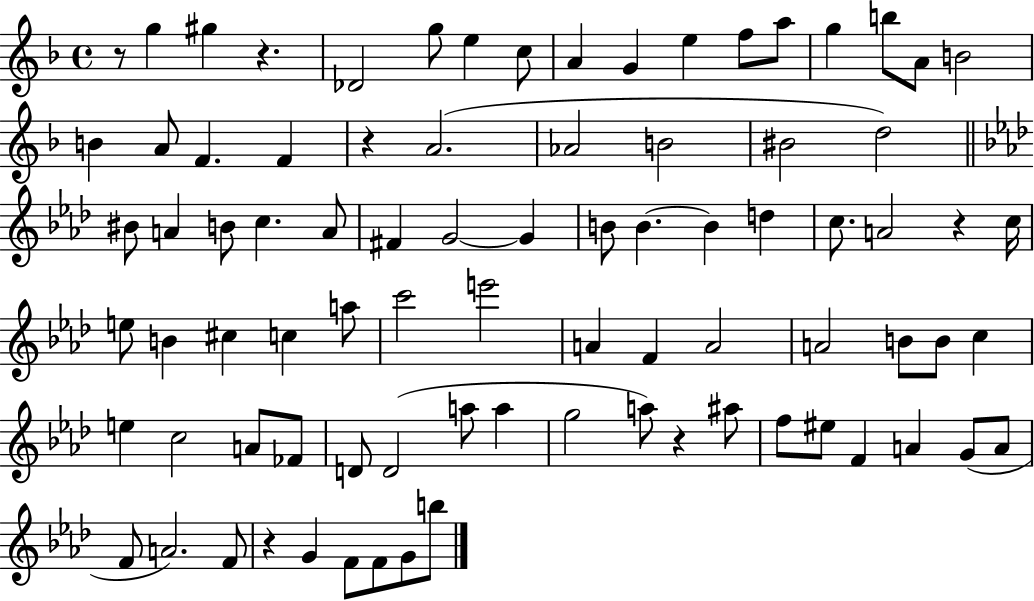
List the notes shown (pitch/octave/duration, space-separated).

R/e G5/q G#5/q R/q. Db4/h G5/e E5/q C5/e A4/q G4/q E5/q F5/e A5/e G5/q B5/e A4/e B4/h B4/q A4/e F4/q. F4/q R/q A4/h. Ab4/h B4/h B#4/h D5/h B#4/e A4/q B4/e C5/q. A4/e F#4/q G4/h G4/q B4/e B4/q. B4/q D5/q C5/e. A4/h R/q C5/s E5/e B4/q C#5/q C5/q A5/e C6/h E6/h A4/q F4/q A4/h A4/h B4/e B4/e C5/q E5/q C5/h A4/e Fb4/e D4/e D4/h A5/e A5/q G5/h A5/e R/q A#5/e F5/e E#5/e F4/q A4/q G4/e A4/e F4/e A4/h. F4/e R/q G4/q F4/e F4/e G4/e B5/e